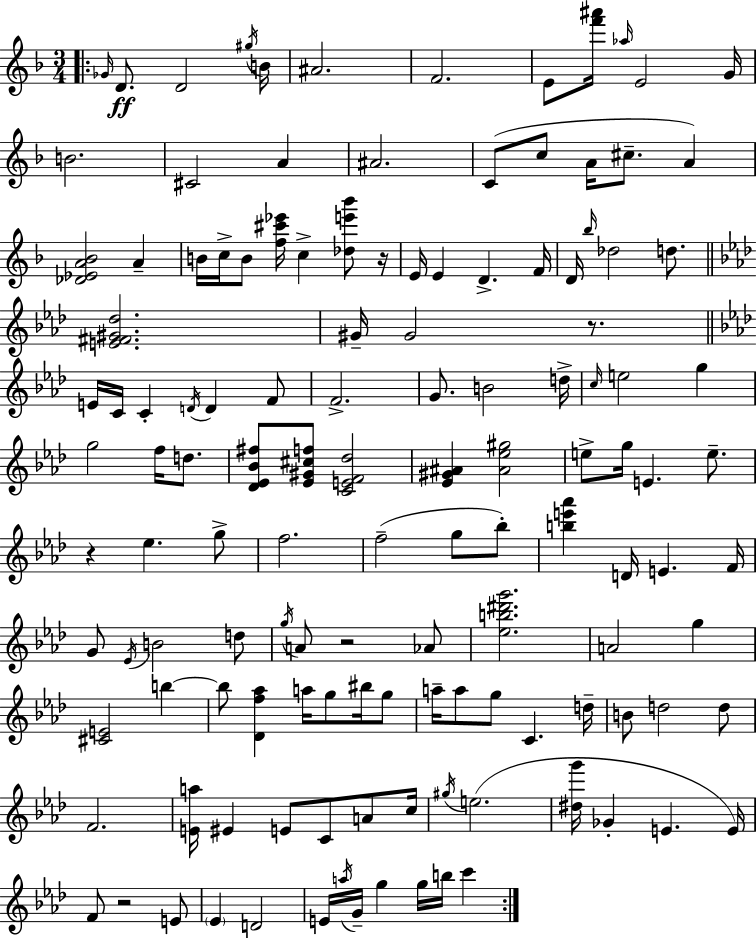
X:1
T:
M:3/4
L:1/8
K:Dm
|: {_G/2} !ff!D3/2 D4 {/^g/2} =B/2 | ^A6 | F6 | E [f'^a']/2 {_a/2} E4 G/2 |
=B6 | ^C4 A2 | ^A6 | (C c A/2 !tenuto!^c3/2 A2) |
[_D_EAB]4 !tenuto!A2 | =B/2 !accent!c/2 =B [f^c'_e']/2 !accent!=c2 [_d=e'_b'] z/2 | E/2 E2 !accent!D3 F/2 | D/2 {b/2} _d4 =d3/2 ||
K:Ab
[=E^F^Gd]6 | !tenuto!^G/2 ^G4 z3/2 ||
K:Fm
=E/2 C/2 .C2 {/=D/2} =D2 F | !accent!F6 | G3/2 =B4 !accent!=d/2 | {c/2} =e4 g2 |
g4 f/2 =d3/2 | [DEB^f] [E^G^c=f] [=C=E=Fd]4 | [E^G^A]2 [^Ae^g]4 | !accent!=e g/2 =E3 !tenuto!=e3/2 |
z2 e3 !accent!g | f6 | (!tenuto!f4 g .b) | [=b=e'a']2 =D/2 =E3 F/2 |
G {/E/2} =B4 =d | {/g/2} =A z4 _A | [e=b^d'g']6 | =A4 g2 |
[^C=E]4 =b2- | =b [Dfa]2 =a/2 g ^b/2 g | !tenuto!=a/2 =a g C3 !tenuto!=d/2 | =B =d4 =d |
F6 | [=E=a]/2 ^E2 =E C =A c/2 | {/^g/2} (=e6 | [^dg']/2 ._G2 =E3 =E/2) |
F z4 =E | E2 =D4 | =E/2 {/=a/2} !tenuto!G/2 g2 g/2 =b/2 c'2 :|